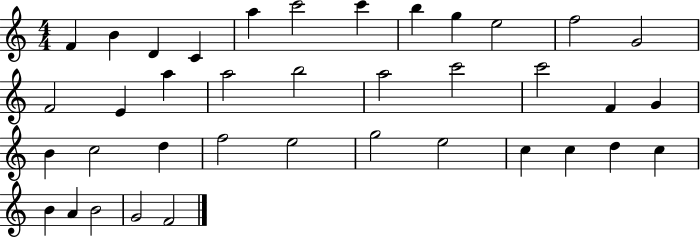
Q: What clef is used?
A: treble